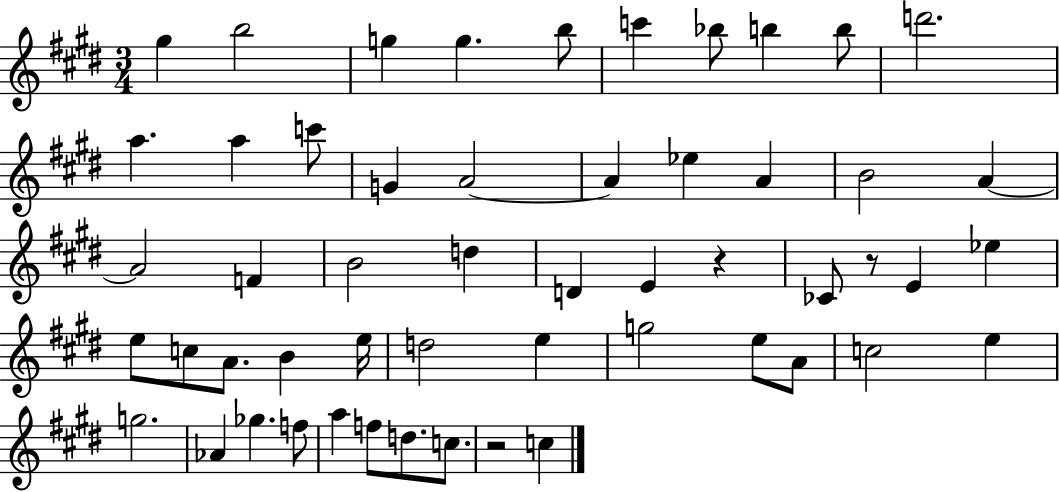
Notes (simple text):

G#5/q B5/h G5/q G5/q. B5/e C6/q Bb5/e B5/q B5/e D6/h. A5/q. A5/q C6/e G4/q A4/h A4/q Eb5/q A4/q B4/h A4/q A4/h F4/q B4/h D5/q D4/q E4/q R/q Cb4/e R/e E4/q Eb5/q E5/e C5/e A4/e. B4/q E5/s D5/h E5/q G5/h E5/e A4/e C5/h E5/q G5/h. Ab4/q Gb5/q. F5/e A5/q F5/e D5/e. C5/e. R/h C5/q